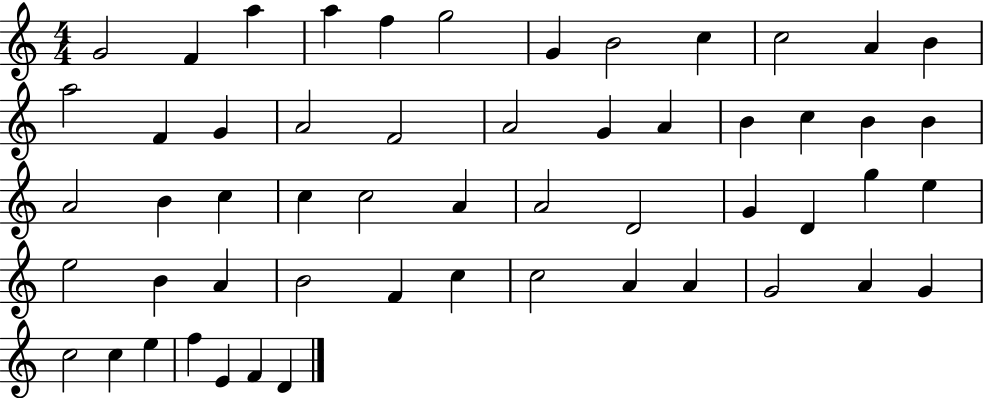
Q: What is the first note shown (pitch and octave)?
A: G4